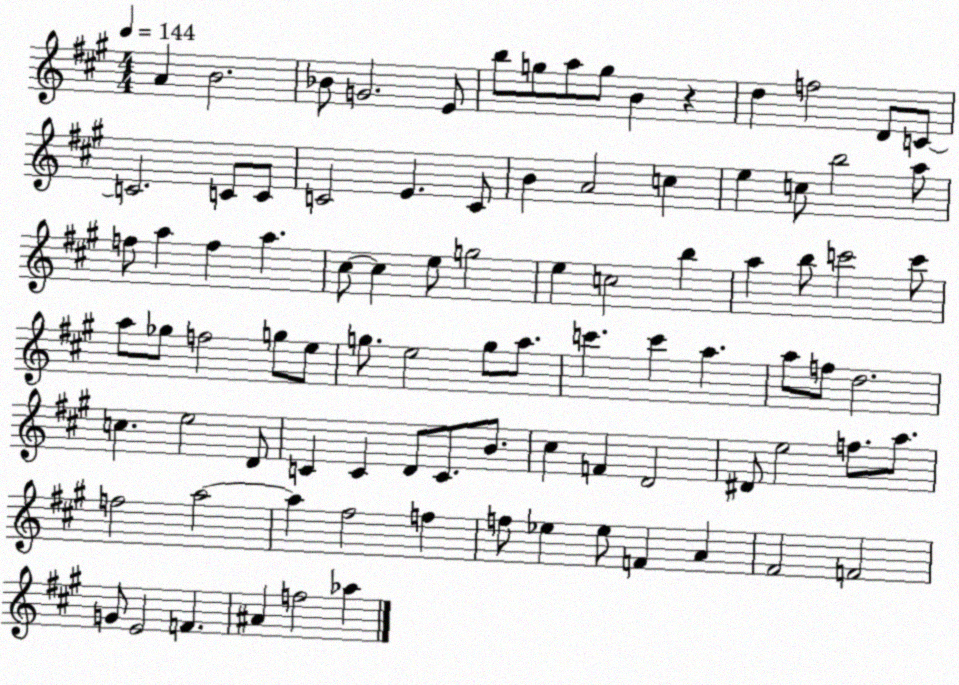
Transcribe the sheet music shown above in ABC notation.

X:1
T:
M:4/4
L:1/8
Q:1/4=144
K:A
A2 B6 | _B =G6 E | b =g a =g B2 z2 | d2 =f4 D =C- |
=C6 =C =C | =C4 E3 =C | B2 A4 =c2 | e2 =c b4 a |
=f a2 =f2 a3 | c- c2 e =g4 | e2 =c4 b2 | a2 b =c'4 =c' |
a _g =f4 =g e | =g3/2 e4 =g a3/2 | =c'3 =c'2 a3 | a =f d6 |
=c3 e4 D | =C2 =C2 D =C3/2 B3/2 | c2 =F2 D4 | ^D e4 =f3/2 a3/2 |
=f4 a4- | a2 f4 =f2 | =f _e2 _e =F2 A2 | F4 =F4 |
=G E4 =F3 | ^A2 =f4 _a2 |]